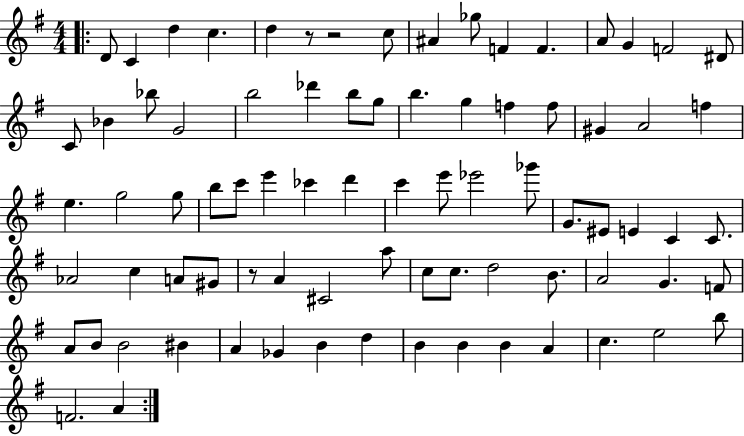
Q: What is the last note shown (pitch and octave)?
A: A4